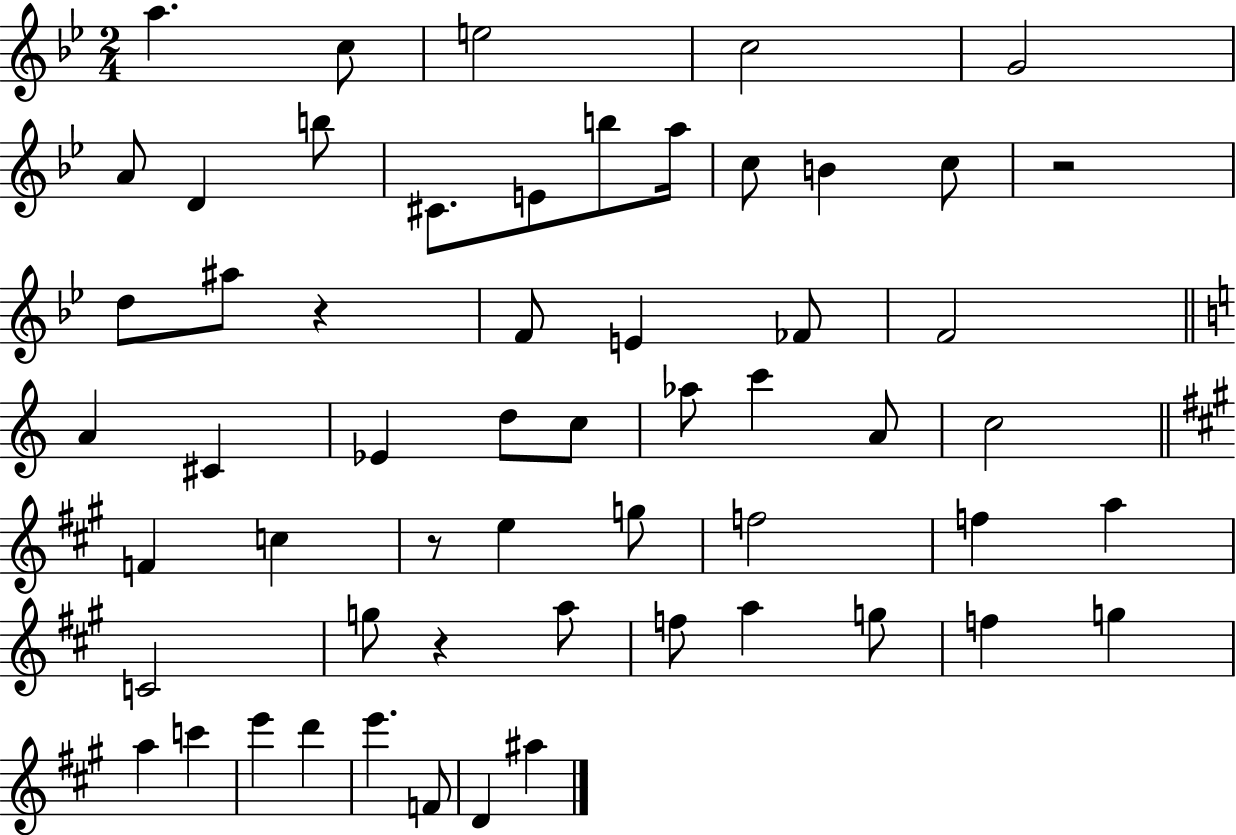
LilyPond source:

{
  \clef treble
  \numericTimeSignature
  \time 2/4
  \key bes \major
  a''4. c''8 | e''2 | c''2 | g'2 | \break a'8 d'4 b''8 | cis'8. e'8 b''8 a''16 | c''8 b'4 c''8 | r2 | \break d''8 ais''8 r4 | f'8 e'4 fes'8 | f'2 | \bar "||" \break \key a \minor a'4 cis'4 | ees'4 d''8 c''8 | aes''8 c'''4 a'8 | c''2 | \break \bar "||" \break \key a \major f'4 c''4 | r8 e''4 g''8 | f''2 | f''4 a''4 | \break c'2 | g''8 r4 a''8 | f''8 a''4 g''8 | f''4 g''4 | \break a''4 c'''4 | e'''4 d'''4 | e'''4. f'8 | d'4 ais''4 | \break \bar "|."
}